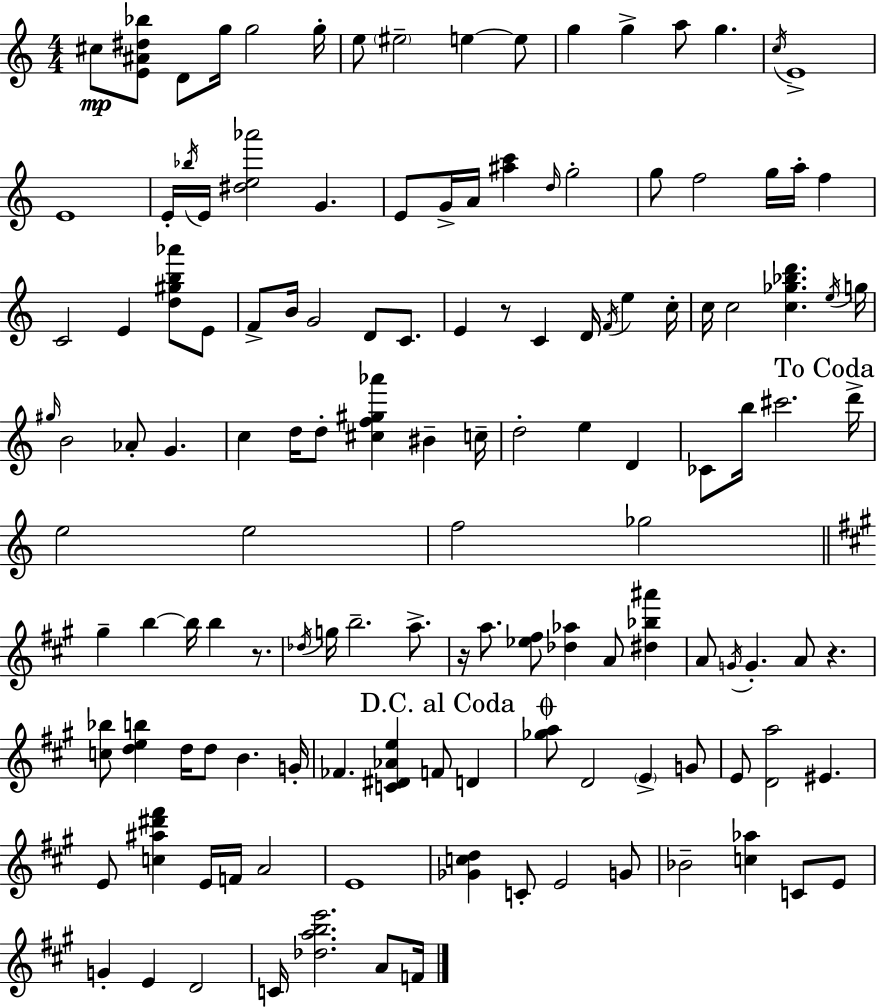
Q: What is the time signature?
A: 4/4